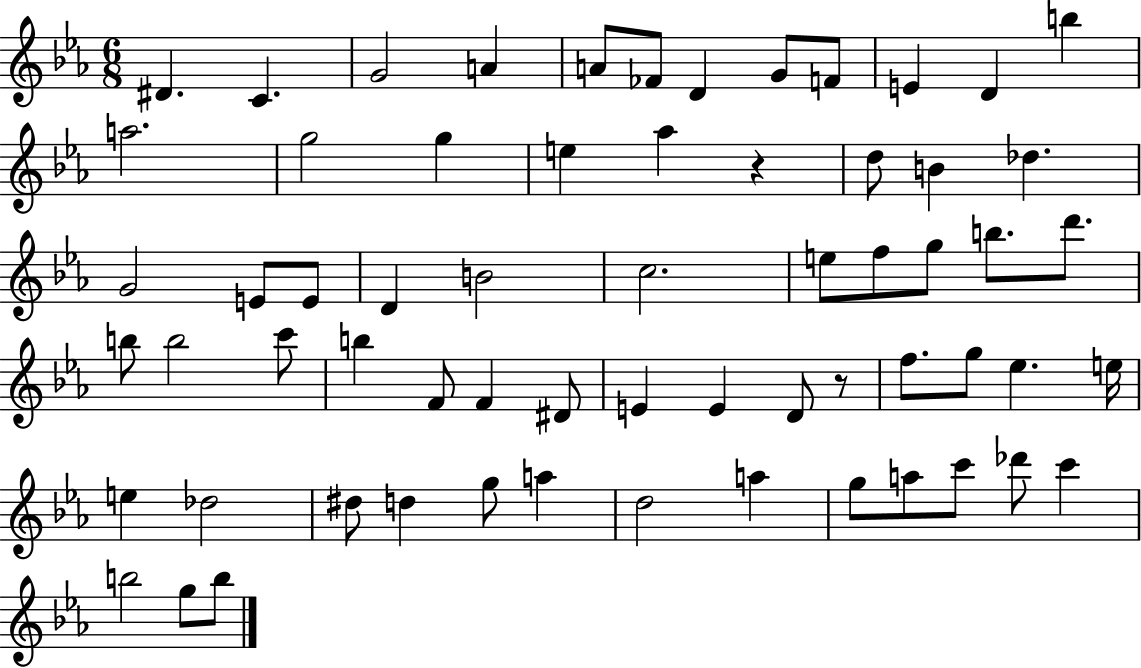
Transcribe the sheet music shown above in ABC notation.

X:1
T:
M:6/8
L:1/8
K:Eb
^D3 C3 | G4 =A2 | =A _F D2 G =F | =E2 D2 =b2 |
=a6 | g4 g2 | =e2 a2 z2 | d =B2 _d3 |
G4 =E =E | D2 =B4 | c6 | =e f g =b3/2 d'3/2 |
=b =b4 c' | =b2 F F2 ^D | =E2 =E2 D z | f3/2 g e3 =e/2 |
=e2 _d4 | ^d =d2 g =a2 | d4 =a2 | g =a c' _d' c'2 |
=b4 g =b |]